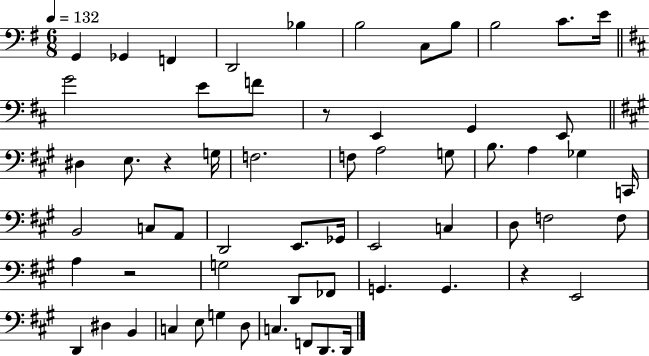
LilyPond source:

{
  \clef bass
  \numericTimeSignature
  \time 6/8
  \key g \major
  \tempo 4 = 132
  g,4 ges,4 f,4 | d,2 bes4 | b2 c8 b8 | b2 c'8. e'16 | \break \bar "||" \break \key b \minor g'2 e'8 f'8 | r8 e,4 g,4 e,8 | \bar "||" \break \key a \major dis4 e8. r4 g16 | f2. | f8 a2 g8 | b8. a4 ges4 c,16 | \break b,2 c8 a,8 | d,2 e,8. ges,16 | e,2 c4 | d8 f2 f8 | \break a4 r2 | g2 d,8 fes,8 | g,4. g,4. | r4 e,2 | \break d,4 dis4 b,4 | c4 e8 g4 d8 | c4. f,8 d,8. d,16 | \bar "|."
}